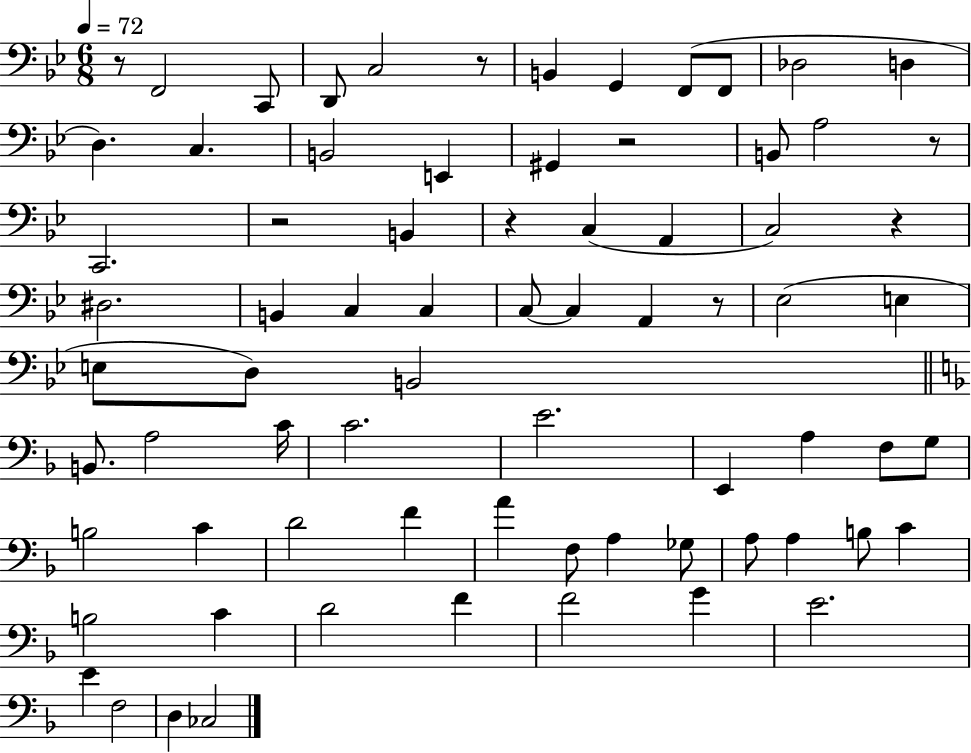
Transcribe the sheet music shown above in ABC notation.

X:1
T:
M:6/8
L:1/8
Q:1/4=72
K:Bb clef=bass
z F,,4 C,, | D,, C,4 z | =B,,2 G,,2 (F,, F,, | _D,4 =D,2 |
D,3) C,3 | =B,,4 =E,,2 | ^G,,2 z4 | =B,, A,4 z |
C,,6 | z4 =B,,2 | z2 (C,2 A,,2 | C,4) z2 |
^D,6 | =B,,2 C,2 C,2 | C,- C,2 A,,2 z | (E,4 =E,2 |
=E, D,) =B,,4 ||
K:F clef=bass
=B,,3/2 A,4 C/2 | C6 | E6 | E,,2 A,2 F, G, |
=B,4 C2 | D4 F2 | A2 F, A,2 _G, | A, A,2 =B, C2 |
=B,4 C2 | D4 F2 | F4 G2 | E6 |
E2 F,4 | D,2 _C,4 |]